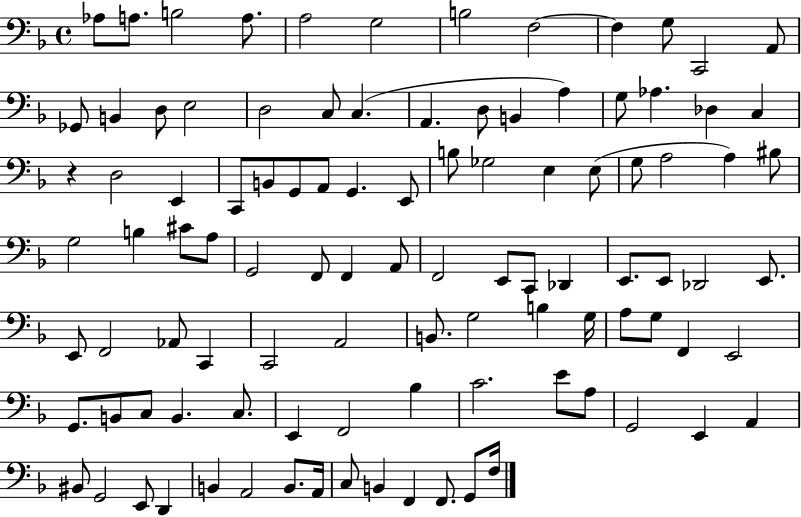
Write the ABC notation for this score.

X:1
T:
M:C
L:1/8
K:F clef=bass
_A, =A,3/2 =B,4 =A,3/2 | A,4 G,4 | =B,4 F,4- | F,2 G, C,,4 A,, |
_G,, =B,,2 D, E,4 | D,4 C, (C,3 | A,,3 D, =B,,2 A,2) | G, _A,3 _D,2 C,2 |
z2 D,4 E,,2 | C,, =B,, G,, A,, G,,3 E,, | =B, _G,4 E,2 (E, | G, A,4 A,2) ^B, |
G,4 =B,2 ^C A, | G,,4 F,, F,,2 A,, | F,,4 E,, C,, _D,,2 | E,,3/2 E,, _D,,4 E,,3/2 |
E,, F,,4 _A,, C,,2 | C,,4 A,,4 | =B,,3/2 G,4 =B,2 G,/2 | A, G, F,,2 E,,4 |
G,,3/2 =B,, C, =B,,3 C,3/2 | E,,2 F,,4 B,2 | C6 E A, | G,,4 E,,2 A,,2 |
^B,, G,,4 E,, D,,2 | =B,,2 A,,4 =B,,3/2 A,,/2 | C, =B,,2 F,,2 F,,3/2 G,, F,/2 |]